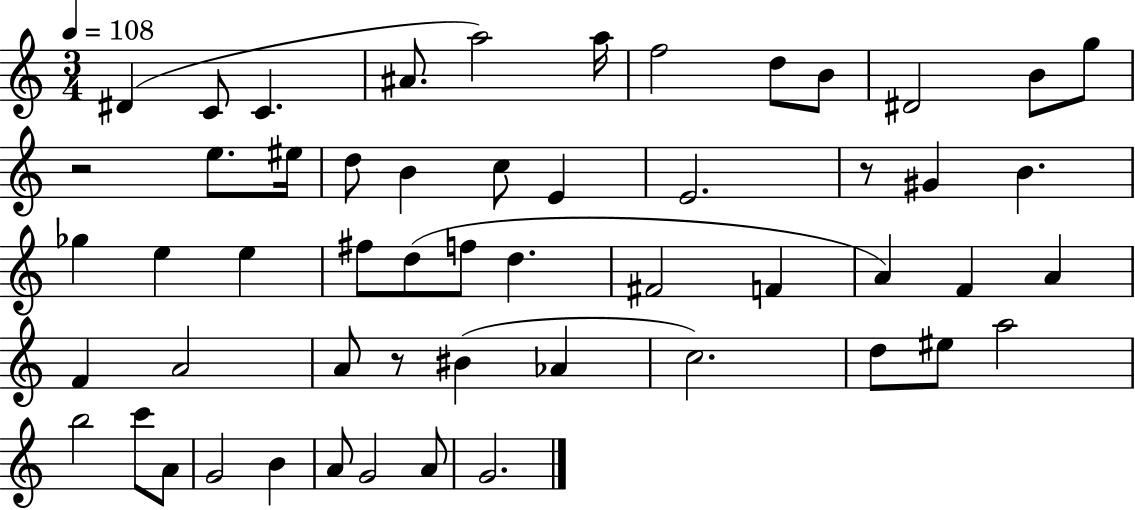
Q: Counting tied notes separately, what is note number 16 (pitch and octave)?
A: B4